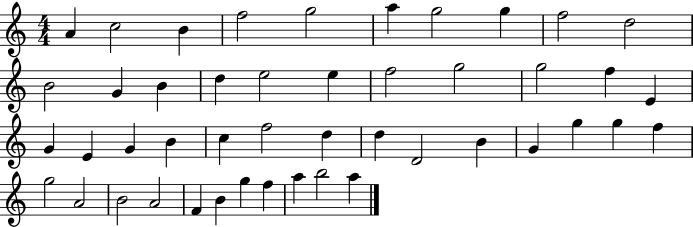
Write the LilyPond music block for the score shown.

{
  \clef treble
  \numericTimeSignature
  \time 4/4
  \key c \major
  a'4 c''2 b'4 | f''2 g''2 | a''4 g''2 g''4 | f''2 d''2 | \break b'2 g'4 b'4 | d''4 e''2 e''4 | f''2 g''2 | g''2 f''4 e'4 | \break g'4 e'4 g'4 b'4 | c''4 f''2 d''4 | d''4 d'2 b'4 | g'4 g''4 g''4 f''4 | \break g''2 a'2 | b'2 a'2 | f'4 b'4 g''4 f''4 | a''4 b''2 a''4 | \break \bar "|."
}